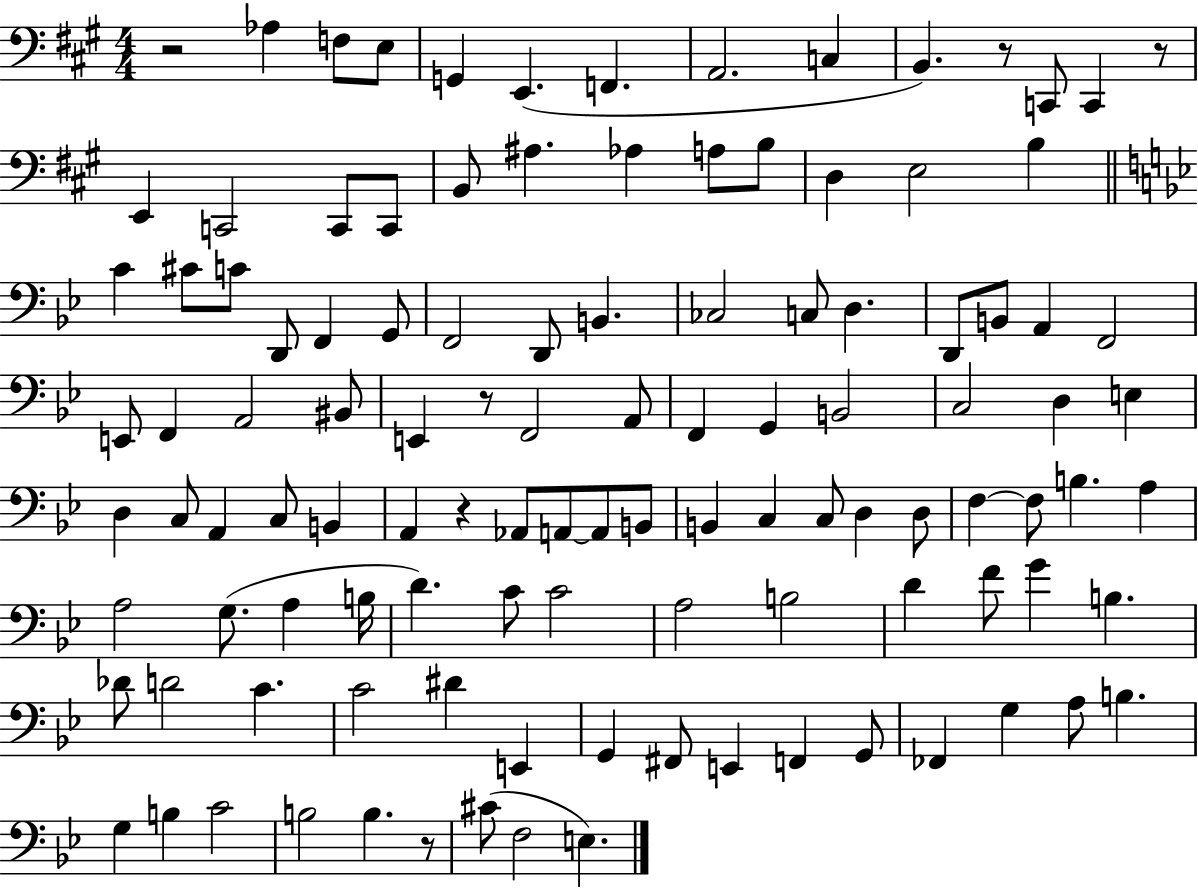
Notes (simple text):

R/h Ab3/q F3/e E3/e G2/q E2/q. F2/q. A2/h. C3/q B2/q. R/e C2/e C2/q R/e E2/q C2/h C2/e C2/e B2/e A#3/q. Ab3/q A3/e B3/e D3/q E3/h B3/q C4/q C#4/e C4/e D2/e F2/q G2/e F2/h D2/e B2/q. Cb3/h C3/e D3/q. D2/e B2/e A2/q F2/h E2/e F2/q A2/h B#2/e E2/q R/e F2/h A2/e F2/q G2/q B2/h C3/h D3/q E3/q D3/q C3/e A2/q C3/e B2/q A2/q R/q Ab2/e A2/e A2/e B2/e B2/q C3/q C3/e D3/q D3/e F3/q F3/e B3/q. A3/q A3/h G3/e. A3/q B3/s D4/q. C4/e C4/h A3/h B3/h D4/q F4/e G4/q B3/q. Db4/e D4/h C4/q. C4/h D#4/q E2/q G2/q F#2/e E2/q F2/q G2/e Fb2/q G3/q A3/e B3/q. G3/q B3/q C4/h B3/h B3/q. R/e C#4/e F3/h E3/q.